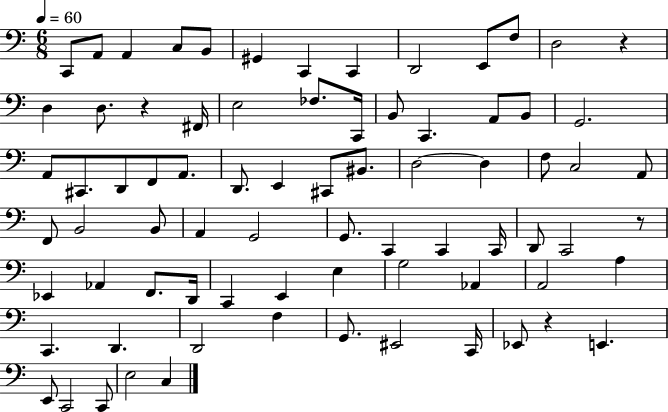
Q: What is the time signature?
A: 6/8